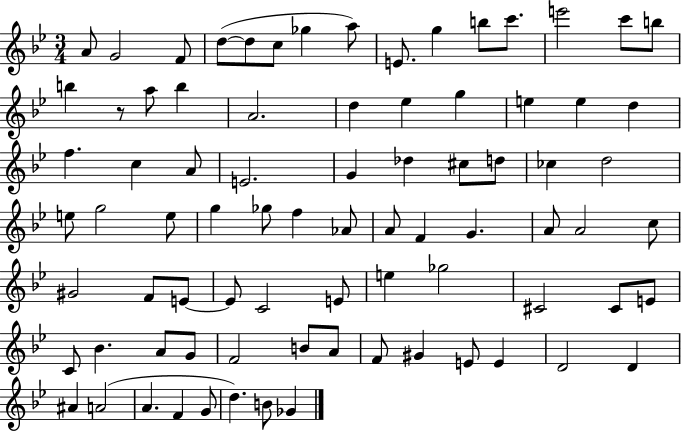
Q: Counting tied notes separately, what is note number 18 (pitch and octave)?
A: B5